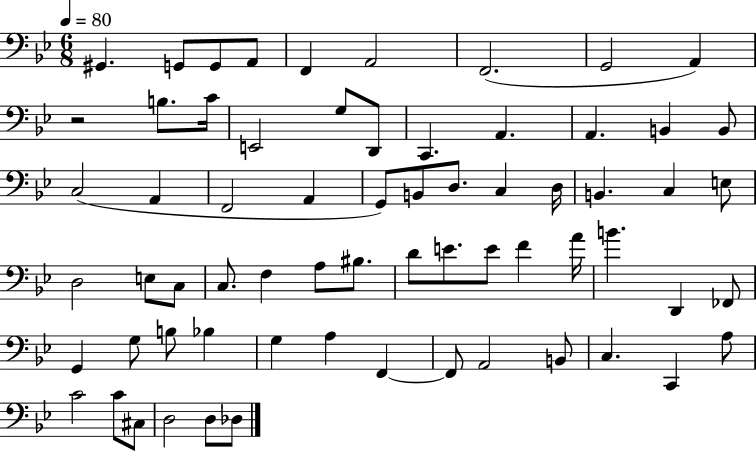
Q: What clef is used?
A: bass